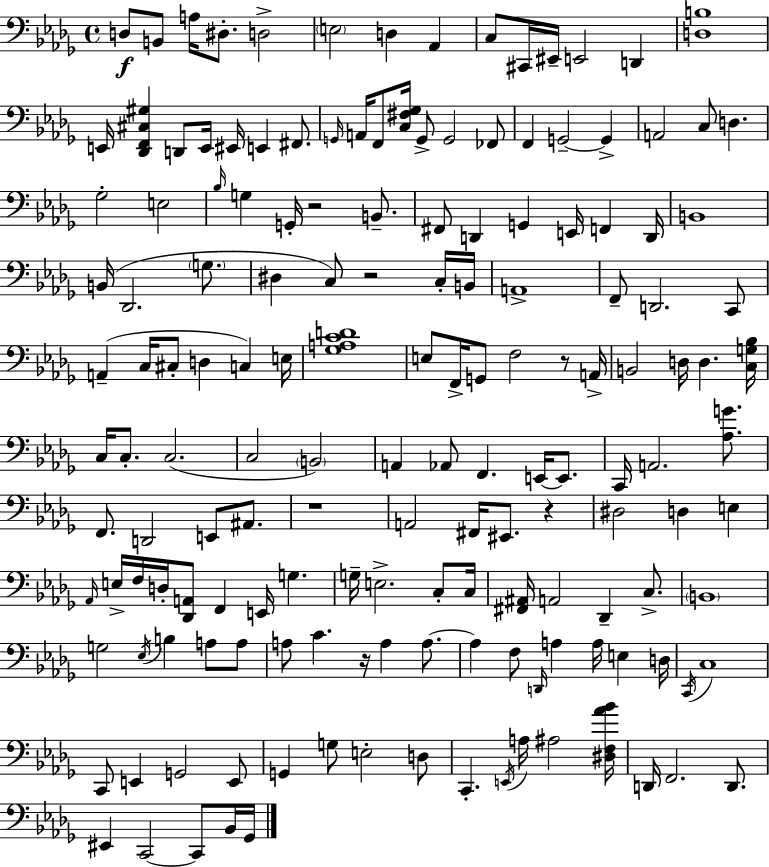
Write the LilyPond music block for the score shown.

{
  \clef bass
  \time 4/4
  \defaultTimeSignature
  \key bes \minor
  d8\f b,8 a16 dis8.-. d2-> | \parenthesize e2 d4 aes,4 | c8 cis,16 eis,16-- e,2 d,4 | <d b>1 | \break e,16 <des, f, cis gis>4 d,8 e,16 eis,16 e,4 fis,8. | \grace { g,16 } a,16 f,8 <c fis ges>16 g,8-> g,2 fes,8 | f,4 g,2--~ g,4-> | a,2 c8 d4. | \break ges2-. e2 | \grace { bes16 } g4 g,16-. r2 b,8.-- | fis,8 d,4 g,4 e,16 f,4 d,16 | b,1 | \break b,16( des,2. \parenthesize g8. | dis4 c8) r2 c16-. b,16 | a,1-> | f,8-- d,2. c,8 | \break a,4--( c16 cis8-. d4 c4) e16 | <ges a c' d'>1 | e8 f,16-> g,8 f2 r8 a,16-> | b,2 d16 d4. <c g bes>16 | \break c16 c8.-. c2.( | c2 \parenthesize b,2) | a,4 aes,8 f,4. e,16~ e,8. | c,16 a,2. <aes g'>8. | \break f,8. d,2 e,8 ais,8. | r1 | a,2 fis,16 eis,8. r4 | dis2 d4 e4 | \break \grace { aes,16 } e16-> f16 d16-. <des, a,>8 f,4 e,16 g4. | g16-- e2.-> c8-. c16 | <fis, ais,>16 a,2 des,4-- c8.-> | \parenthesize b,1 | \break g2 \acciaccatura { ees16 } b4 a8 a8 | a8 c'4. r16 a4 a8.~ | a4 f8 \grace { d,16 } a4 a16 e4 d16 | \acciaccatura { c,16 } c1 | \break c,8 e,4 g,2 e,8 | g,4 g8 e2-. d8 | c,4.-. \acciaccatura { e,16 } a16 ais2 <dis f aes' bes'>16 | d,16 f,2. d,8. | \break eis,4 c,2~ c,8 bes,16 ges,16 | \bar "|."
}